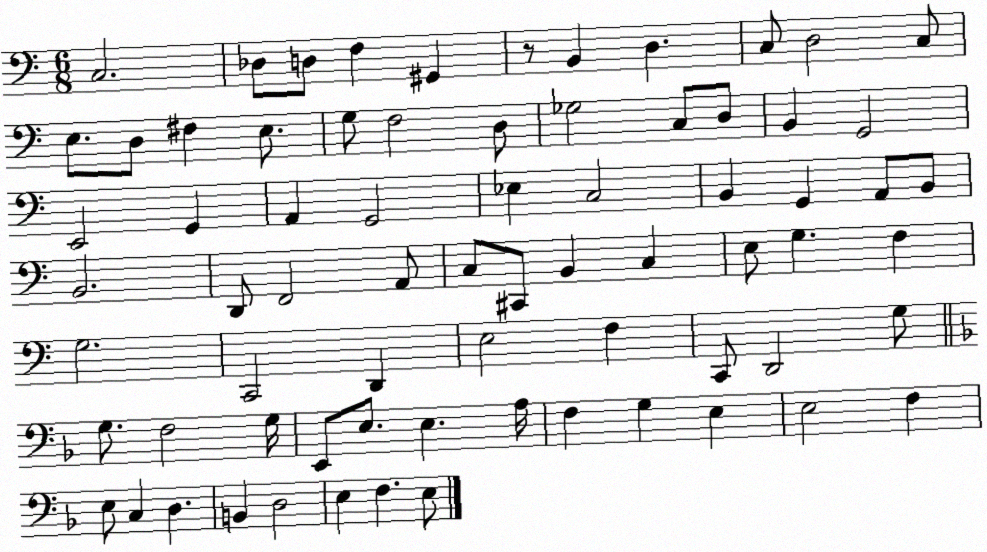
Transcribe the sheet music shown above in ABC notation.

X:1
T:
M:6/8
L:1/8
K:C clef=bass
C,6 | _D, =D, F,2 ^G,,2 | z B,,2 D,3 | C, D,4 C, |
E,3/2 D, ^F,2 E,3/2 | G, F,4 D, | _G,4 C, D, | B,,2 G,,4 |
E,,4 G,,2 | A,,2 G,,4 | _E,2 C,4 | B,,2 G,,2 A,, B,, |
B,,6 | D,, F,,4 A,, | C, ^C,, B,,2 =C,2 | E, G,3 F,2 |
G,6 | C,,4 D,,2 | E,4 F,2 | C,, D,,4 G, ||
K:Dm clef=bass
G,3/2 F,4 G,/2 | E,, E,3/2 E,3 A,/2 | F,2 G,2 E,2 | E,4 F,2 |
E, C,2 D,3 | =B,,2 D,4 | E,2 F,3 E, |]